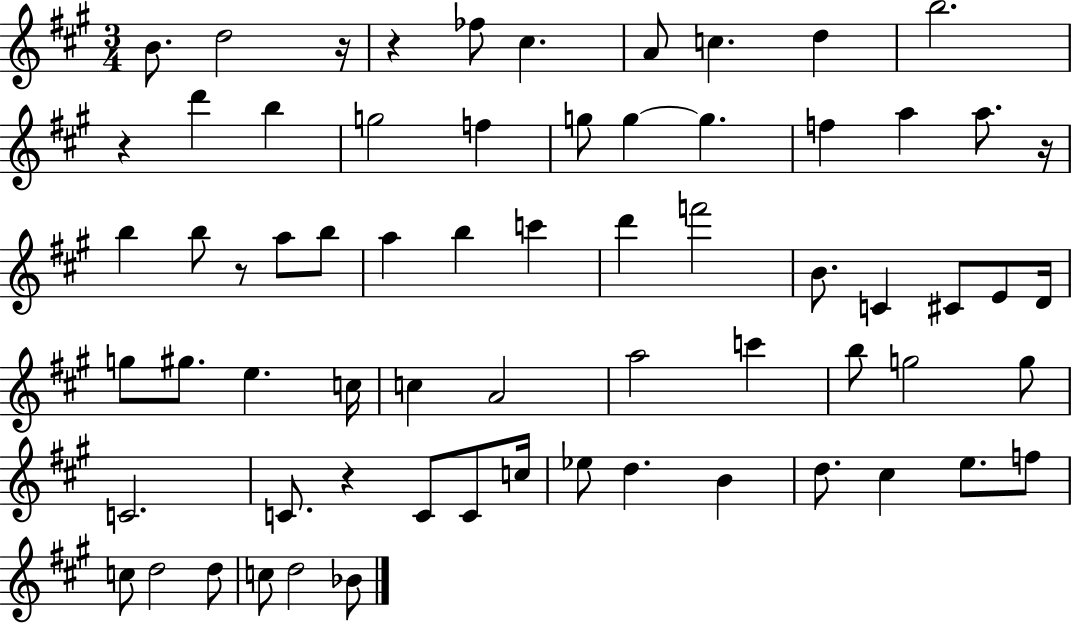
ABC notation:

X:1
T:
M:3/4
L:1/8
K:A
B3/2 d4 z/2 | z2 _f c3 | A =c3 d2 | b6 |
z2 d'2 b2 | =g4 =f2 | =g =g2- =g3 | =f2 a2 a3/2 z/2 |
b2 b z a b | a2 b2 =c'2 | d'2 =f'4 | B3/2 =C2 ^C E D/2 |
=g ^g3/2 e3 =c/2 | =c2 A4 | a4 =c'2 | b =g4 =g |
=C6 | =C3/2 z2 =C =C =c/2 | _e d3 B2 | d3/2 c2 e3/2 =f |
=c d4 d | =c d4 _B |]